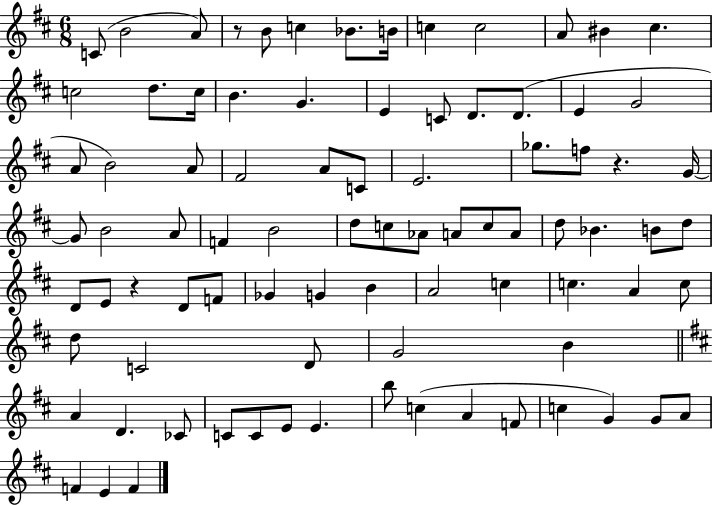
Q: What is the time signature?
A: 6/8